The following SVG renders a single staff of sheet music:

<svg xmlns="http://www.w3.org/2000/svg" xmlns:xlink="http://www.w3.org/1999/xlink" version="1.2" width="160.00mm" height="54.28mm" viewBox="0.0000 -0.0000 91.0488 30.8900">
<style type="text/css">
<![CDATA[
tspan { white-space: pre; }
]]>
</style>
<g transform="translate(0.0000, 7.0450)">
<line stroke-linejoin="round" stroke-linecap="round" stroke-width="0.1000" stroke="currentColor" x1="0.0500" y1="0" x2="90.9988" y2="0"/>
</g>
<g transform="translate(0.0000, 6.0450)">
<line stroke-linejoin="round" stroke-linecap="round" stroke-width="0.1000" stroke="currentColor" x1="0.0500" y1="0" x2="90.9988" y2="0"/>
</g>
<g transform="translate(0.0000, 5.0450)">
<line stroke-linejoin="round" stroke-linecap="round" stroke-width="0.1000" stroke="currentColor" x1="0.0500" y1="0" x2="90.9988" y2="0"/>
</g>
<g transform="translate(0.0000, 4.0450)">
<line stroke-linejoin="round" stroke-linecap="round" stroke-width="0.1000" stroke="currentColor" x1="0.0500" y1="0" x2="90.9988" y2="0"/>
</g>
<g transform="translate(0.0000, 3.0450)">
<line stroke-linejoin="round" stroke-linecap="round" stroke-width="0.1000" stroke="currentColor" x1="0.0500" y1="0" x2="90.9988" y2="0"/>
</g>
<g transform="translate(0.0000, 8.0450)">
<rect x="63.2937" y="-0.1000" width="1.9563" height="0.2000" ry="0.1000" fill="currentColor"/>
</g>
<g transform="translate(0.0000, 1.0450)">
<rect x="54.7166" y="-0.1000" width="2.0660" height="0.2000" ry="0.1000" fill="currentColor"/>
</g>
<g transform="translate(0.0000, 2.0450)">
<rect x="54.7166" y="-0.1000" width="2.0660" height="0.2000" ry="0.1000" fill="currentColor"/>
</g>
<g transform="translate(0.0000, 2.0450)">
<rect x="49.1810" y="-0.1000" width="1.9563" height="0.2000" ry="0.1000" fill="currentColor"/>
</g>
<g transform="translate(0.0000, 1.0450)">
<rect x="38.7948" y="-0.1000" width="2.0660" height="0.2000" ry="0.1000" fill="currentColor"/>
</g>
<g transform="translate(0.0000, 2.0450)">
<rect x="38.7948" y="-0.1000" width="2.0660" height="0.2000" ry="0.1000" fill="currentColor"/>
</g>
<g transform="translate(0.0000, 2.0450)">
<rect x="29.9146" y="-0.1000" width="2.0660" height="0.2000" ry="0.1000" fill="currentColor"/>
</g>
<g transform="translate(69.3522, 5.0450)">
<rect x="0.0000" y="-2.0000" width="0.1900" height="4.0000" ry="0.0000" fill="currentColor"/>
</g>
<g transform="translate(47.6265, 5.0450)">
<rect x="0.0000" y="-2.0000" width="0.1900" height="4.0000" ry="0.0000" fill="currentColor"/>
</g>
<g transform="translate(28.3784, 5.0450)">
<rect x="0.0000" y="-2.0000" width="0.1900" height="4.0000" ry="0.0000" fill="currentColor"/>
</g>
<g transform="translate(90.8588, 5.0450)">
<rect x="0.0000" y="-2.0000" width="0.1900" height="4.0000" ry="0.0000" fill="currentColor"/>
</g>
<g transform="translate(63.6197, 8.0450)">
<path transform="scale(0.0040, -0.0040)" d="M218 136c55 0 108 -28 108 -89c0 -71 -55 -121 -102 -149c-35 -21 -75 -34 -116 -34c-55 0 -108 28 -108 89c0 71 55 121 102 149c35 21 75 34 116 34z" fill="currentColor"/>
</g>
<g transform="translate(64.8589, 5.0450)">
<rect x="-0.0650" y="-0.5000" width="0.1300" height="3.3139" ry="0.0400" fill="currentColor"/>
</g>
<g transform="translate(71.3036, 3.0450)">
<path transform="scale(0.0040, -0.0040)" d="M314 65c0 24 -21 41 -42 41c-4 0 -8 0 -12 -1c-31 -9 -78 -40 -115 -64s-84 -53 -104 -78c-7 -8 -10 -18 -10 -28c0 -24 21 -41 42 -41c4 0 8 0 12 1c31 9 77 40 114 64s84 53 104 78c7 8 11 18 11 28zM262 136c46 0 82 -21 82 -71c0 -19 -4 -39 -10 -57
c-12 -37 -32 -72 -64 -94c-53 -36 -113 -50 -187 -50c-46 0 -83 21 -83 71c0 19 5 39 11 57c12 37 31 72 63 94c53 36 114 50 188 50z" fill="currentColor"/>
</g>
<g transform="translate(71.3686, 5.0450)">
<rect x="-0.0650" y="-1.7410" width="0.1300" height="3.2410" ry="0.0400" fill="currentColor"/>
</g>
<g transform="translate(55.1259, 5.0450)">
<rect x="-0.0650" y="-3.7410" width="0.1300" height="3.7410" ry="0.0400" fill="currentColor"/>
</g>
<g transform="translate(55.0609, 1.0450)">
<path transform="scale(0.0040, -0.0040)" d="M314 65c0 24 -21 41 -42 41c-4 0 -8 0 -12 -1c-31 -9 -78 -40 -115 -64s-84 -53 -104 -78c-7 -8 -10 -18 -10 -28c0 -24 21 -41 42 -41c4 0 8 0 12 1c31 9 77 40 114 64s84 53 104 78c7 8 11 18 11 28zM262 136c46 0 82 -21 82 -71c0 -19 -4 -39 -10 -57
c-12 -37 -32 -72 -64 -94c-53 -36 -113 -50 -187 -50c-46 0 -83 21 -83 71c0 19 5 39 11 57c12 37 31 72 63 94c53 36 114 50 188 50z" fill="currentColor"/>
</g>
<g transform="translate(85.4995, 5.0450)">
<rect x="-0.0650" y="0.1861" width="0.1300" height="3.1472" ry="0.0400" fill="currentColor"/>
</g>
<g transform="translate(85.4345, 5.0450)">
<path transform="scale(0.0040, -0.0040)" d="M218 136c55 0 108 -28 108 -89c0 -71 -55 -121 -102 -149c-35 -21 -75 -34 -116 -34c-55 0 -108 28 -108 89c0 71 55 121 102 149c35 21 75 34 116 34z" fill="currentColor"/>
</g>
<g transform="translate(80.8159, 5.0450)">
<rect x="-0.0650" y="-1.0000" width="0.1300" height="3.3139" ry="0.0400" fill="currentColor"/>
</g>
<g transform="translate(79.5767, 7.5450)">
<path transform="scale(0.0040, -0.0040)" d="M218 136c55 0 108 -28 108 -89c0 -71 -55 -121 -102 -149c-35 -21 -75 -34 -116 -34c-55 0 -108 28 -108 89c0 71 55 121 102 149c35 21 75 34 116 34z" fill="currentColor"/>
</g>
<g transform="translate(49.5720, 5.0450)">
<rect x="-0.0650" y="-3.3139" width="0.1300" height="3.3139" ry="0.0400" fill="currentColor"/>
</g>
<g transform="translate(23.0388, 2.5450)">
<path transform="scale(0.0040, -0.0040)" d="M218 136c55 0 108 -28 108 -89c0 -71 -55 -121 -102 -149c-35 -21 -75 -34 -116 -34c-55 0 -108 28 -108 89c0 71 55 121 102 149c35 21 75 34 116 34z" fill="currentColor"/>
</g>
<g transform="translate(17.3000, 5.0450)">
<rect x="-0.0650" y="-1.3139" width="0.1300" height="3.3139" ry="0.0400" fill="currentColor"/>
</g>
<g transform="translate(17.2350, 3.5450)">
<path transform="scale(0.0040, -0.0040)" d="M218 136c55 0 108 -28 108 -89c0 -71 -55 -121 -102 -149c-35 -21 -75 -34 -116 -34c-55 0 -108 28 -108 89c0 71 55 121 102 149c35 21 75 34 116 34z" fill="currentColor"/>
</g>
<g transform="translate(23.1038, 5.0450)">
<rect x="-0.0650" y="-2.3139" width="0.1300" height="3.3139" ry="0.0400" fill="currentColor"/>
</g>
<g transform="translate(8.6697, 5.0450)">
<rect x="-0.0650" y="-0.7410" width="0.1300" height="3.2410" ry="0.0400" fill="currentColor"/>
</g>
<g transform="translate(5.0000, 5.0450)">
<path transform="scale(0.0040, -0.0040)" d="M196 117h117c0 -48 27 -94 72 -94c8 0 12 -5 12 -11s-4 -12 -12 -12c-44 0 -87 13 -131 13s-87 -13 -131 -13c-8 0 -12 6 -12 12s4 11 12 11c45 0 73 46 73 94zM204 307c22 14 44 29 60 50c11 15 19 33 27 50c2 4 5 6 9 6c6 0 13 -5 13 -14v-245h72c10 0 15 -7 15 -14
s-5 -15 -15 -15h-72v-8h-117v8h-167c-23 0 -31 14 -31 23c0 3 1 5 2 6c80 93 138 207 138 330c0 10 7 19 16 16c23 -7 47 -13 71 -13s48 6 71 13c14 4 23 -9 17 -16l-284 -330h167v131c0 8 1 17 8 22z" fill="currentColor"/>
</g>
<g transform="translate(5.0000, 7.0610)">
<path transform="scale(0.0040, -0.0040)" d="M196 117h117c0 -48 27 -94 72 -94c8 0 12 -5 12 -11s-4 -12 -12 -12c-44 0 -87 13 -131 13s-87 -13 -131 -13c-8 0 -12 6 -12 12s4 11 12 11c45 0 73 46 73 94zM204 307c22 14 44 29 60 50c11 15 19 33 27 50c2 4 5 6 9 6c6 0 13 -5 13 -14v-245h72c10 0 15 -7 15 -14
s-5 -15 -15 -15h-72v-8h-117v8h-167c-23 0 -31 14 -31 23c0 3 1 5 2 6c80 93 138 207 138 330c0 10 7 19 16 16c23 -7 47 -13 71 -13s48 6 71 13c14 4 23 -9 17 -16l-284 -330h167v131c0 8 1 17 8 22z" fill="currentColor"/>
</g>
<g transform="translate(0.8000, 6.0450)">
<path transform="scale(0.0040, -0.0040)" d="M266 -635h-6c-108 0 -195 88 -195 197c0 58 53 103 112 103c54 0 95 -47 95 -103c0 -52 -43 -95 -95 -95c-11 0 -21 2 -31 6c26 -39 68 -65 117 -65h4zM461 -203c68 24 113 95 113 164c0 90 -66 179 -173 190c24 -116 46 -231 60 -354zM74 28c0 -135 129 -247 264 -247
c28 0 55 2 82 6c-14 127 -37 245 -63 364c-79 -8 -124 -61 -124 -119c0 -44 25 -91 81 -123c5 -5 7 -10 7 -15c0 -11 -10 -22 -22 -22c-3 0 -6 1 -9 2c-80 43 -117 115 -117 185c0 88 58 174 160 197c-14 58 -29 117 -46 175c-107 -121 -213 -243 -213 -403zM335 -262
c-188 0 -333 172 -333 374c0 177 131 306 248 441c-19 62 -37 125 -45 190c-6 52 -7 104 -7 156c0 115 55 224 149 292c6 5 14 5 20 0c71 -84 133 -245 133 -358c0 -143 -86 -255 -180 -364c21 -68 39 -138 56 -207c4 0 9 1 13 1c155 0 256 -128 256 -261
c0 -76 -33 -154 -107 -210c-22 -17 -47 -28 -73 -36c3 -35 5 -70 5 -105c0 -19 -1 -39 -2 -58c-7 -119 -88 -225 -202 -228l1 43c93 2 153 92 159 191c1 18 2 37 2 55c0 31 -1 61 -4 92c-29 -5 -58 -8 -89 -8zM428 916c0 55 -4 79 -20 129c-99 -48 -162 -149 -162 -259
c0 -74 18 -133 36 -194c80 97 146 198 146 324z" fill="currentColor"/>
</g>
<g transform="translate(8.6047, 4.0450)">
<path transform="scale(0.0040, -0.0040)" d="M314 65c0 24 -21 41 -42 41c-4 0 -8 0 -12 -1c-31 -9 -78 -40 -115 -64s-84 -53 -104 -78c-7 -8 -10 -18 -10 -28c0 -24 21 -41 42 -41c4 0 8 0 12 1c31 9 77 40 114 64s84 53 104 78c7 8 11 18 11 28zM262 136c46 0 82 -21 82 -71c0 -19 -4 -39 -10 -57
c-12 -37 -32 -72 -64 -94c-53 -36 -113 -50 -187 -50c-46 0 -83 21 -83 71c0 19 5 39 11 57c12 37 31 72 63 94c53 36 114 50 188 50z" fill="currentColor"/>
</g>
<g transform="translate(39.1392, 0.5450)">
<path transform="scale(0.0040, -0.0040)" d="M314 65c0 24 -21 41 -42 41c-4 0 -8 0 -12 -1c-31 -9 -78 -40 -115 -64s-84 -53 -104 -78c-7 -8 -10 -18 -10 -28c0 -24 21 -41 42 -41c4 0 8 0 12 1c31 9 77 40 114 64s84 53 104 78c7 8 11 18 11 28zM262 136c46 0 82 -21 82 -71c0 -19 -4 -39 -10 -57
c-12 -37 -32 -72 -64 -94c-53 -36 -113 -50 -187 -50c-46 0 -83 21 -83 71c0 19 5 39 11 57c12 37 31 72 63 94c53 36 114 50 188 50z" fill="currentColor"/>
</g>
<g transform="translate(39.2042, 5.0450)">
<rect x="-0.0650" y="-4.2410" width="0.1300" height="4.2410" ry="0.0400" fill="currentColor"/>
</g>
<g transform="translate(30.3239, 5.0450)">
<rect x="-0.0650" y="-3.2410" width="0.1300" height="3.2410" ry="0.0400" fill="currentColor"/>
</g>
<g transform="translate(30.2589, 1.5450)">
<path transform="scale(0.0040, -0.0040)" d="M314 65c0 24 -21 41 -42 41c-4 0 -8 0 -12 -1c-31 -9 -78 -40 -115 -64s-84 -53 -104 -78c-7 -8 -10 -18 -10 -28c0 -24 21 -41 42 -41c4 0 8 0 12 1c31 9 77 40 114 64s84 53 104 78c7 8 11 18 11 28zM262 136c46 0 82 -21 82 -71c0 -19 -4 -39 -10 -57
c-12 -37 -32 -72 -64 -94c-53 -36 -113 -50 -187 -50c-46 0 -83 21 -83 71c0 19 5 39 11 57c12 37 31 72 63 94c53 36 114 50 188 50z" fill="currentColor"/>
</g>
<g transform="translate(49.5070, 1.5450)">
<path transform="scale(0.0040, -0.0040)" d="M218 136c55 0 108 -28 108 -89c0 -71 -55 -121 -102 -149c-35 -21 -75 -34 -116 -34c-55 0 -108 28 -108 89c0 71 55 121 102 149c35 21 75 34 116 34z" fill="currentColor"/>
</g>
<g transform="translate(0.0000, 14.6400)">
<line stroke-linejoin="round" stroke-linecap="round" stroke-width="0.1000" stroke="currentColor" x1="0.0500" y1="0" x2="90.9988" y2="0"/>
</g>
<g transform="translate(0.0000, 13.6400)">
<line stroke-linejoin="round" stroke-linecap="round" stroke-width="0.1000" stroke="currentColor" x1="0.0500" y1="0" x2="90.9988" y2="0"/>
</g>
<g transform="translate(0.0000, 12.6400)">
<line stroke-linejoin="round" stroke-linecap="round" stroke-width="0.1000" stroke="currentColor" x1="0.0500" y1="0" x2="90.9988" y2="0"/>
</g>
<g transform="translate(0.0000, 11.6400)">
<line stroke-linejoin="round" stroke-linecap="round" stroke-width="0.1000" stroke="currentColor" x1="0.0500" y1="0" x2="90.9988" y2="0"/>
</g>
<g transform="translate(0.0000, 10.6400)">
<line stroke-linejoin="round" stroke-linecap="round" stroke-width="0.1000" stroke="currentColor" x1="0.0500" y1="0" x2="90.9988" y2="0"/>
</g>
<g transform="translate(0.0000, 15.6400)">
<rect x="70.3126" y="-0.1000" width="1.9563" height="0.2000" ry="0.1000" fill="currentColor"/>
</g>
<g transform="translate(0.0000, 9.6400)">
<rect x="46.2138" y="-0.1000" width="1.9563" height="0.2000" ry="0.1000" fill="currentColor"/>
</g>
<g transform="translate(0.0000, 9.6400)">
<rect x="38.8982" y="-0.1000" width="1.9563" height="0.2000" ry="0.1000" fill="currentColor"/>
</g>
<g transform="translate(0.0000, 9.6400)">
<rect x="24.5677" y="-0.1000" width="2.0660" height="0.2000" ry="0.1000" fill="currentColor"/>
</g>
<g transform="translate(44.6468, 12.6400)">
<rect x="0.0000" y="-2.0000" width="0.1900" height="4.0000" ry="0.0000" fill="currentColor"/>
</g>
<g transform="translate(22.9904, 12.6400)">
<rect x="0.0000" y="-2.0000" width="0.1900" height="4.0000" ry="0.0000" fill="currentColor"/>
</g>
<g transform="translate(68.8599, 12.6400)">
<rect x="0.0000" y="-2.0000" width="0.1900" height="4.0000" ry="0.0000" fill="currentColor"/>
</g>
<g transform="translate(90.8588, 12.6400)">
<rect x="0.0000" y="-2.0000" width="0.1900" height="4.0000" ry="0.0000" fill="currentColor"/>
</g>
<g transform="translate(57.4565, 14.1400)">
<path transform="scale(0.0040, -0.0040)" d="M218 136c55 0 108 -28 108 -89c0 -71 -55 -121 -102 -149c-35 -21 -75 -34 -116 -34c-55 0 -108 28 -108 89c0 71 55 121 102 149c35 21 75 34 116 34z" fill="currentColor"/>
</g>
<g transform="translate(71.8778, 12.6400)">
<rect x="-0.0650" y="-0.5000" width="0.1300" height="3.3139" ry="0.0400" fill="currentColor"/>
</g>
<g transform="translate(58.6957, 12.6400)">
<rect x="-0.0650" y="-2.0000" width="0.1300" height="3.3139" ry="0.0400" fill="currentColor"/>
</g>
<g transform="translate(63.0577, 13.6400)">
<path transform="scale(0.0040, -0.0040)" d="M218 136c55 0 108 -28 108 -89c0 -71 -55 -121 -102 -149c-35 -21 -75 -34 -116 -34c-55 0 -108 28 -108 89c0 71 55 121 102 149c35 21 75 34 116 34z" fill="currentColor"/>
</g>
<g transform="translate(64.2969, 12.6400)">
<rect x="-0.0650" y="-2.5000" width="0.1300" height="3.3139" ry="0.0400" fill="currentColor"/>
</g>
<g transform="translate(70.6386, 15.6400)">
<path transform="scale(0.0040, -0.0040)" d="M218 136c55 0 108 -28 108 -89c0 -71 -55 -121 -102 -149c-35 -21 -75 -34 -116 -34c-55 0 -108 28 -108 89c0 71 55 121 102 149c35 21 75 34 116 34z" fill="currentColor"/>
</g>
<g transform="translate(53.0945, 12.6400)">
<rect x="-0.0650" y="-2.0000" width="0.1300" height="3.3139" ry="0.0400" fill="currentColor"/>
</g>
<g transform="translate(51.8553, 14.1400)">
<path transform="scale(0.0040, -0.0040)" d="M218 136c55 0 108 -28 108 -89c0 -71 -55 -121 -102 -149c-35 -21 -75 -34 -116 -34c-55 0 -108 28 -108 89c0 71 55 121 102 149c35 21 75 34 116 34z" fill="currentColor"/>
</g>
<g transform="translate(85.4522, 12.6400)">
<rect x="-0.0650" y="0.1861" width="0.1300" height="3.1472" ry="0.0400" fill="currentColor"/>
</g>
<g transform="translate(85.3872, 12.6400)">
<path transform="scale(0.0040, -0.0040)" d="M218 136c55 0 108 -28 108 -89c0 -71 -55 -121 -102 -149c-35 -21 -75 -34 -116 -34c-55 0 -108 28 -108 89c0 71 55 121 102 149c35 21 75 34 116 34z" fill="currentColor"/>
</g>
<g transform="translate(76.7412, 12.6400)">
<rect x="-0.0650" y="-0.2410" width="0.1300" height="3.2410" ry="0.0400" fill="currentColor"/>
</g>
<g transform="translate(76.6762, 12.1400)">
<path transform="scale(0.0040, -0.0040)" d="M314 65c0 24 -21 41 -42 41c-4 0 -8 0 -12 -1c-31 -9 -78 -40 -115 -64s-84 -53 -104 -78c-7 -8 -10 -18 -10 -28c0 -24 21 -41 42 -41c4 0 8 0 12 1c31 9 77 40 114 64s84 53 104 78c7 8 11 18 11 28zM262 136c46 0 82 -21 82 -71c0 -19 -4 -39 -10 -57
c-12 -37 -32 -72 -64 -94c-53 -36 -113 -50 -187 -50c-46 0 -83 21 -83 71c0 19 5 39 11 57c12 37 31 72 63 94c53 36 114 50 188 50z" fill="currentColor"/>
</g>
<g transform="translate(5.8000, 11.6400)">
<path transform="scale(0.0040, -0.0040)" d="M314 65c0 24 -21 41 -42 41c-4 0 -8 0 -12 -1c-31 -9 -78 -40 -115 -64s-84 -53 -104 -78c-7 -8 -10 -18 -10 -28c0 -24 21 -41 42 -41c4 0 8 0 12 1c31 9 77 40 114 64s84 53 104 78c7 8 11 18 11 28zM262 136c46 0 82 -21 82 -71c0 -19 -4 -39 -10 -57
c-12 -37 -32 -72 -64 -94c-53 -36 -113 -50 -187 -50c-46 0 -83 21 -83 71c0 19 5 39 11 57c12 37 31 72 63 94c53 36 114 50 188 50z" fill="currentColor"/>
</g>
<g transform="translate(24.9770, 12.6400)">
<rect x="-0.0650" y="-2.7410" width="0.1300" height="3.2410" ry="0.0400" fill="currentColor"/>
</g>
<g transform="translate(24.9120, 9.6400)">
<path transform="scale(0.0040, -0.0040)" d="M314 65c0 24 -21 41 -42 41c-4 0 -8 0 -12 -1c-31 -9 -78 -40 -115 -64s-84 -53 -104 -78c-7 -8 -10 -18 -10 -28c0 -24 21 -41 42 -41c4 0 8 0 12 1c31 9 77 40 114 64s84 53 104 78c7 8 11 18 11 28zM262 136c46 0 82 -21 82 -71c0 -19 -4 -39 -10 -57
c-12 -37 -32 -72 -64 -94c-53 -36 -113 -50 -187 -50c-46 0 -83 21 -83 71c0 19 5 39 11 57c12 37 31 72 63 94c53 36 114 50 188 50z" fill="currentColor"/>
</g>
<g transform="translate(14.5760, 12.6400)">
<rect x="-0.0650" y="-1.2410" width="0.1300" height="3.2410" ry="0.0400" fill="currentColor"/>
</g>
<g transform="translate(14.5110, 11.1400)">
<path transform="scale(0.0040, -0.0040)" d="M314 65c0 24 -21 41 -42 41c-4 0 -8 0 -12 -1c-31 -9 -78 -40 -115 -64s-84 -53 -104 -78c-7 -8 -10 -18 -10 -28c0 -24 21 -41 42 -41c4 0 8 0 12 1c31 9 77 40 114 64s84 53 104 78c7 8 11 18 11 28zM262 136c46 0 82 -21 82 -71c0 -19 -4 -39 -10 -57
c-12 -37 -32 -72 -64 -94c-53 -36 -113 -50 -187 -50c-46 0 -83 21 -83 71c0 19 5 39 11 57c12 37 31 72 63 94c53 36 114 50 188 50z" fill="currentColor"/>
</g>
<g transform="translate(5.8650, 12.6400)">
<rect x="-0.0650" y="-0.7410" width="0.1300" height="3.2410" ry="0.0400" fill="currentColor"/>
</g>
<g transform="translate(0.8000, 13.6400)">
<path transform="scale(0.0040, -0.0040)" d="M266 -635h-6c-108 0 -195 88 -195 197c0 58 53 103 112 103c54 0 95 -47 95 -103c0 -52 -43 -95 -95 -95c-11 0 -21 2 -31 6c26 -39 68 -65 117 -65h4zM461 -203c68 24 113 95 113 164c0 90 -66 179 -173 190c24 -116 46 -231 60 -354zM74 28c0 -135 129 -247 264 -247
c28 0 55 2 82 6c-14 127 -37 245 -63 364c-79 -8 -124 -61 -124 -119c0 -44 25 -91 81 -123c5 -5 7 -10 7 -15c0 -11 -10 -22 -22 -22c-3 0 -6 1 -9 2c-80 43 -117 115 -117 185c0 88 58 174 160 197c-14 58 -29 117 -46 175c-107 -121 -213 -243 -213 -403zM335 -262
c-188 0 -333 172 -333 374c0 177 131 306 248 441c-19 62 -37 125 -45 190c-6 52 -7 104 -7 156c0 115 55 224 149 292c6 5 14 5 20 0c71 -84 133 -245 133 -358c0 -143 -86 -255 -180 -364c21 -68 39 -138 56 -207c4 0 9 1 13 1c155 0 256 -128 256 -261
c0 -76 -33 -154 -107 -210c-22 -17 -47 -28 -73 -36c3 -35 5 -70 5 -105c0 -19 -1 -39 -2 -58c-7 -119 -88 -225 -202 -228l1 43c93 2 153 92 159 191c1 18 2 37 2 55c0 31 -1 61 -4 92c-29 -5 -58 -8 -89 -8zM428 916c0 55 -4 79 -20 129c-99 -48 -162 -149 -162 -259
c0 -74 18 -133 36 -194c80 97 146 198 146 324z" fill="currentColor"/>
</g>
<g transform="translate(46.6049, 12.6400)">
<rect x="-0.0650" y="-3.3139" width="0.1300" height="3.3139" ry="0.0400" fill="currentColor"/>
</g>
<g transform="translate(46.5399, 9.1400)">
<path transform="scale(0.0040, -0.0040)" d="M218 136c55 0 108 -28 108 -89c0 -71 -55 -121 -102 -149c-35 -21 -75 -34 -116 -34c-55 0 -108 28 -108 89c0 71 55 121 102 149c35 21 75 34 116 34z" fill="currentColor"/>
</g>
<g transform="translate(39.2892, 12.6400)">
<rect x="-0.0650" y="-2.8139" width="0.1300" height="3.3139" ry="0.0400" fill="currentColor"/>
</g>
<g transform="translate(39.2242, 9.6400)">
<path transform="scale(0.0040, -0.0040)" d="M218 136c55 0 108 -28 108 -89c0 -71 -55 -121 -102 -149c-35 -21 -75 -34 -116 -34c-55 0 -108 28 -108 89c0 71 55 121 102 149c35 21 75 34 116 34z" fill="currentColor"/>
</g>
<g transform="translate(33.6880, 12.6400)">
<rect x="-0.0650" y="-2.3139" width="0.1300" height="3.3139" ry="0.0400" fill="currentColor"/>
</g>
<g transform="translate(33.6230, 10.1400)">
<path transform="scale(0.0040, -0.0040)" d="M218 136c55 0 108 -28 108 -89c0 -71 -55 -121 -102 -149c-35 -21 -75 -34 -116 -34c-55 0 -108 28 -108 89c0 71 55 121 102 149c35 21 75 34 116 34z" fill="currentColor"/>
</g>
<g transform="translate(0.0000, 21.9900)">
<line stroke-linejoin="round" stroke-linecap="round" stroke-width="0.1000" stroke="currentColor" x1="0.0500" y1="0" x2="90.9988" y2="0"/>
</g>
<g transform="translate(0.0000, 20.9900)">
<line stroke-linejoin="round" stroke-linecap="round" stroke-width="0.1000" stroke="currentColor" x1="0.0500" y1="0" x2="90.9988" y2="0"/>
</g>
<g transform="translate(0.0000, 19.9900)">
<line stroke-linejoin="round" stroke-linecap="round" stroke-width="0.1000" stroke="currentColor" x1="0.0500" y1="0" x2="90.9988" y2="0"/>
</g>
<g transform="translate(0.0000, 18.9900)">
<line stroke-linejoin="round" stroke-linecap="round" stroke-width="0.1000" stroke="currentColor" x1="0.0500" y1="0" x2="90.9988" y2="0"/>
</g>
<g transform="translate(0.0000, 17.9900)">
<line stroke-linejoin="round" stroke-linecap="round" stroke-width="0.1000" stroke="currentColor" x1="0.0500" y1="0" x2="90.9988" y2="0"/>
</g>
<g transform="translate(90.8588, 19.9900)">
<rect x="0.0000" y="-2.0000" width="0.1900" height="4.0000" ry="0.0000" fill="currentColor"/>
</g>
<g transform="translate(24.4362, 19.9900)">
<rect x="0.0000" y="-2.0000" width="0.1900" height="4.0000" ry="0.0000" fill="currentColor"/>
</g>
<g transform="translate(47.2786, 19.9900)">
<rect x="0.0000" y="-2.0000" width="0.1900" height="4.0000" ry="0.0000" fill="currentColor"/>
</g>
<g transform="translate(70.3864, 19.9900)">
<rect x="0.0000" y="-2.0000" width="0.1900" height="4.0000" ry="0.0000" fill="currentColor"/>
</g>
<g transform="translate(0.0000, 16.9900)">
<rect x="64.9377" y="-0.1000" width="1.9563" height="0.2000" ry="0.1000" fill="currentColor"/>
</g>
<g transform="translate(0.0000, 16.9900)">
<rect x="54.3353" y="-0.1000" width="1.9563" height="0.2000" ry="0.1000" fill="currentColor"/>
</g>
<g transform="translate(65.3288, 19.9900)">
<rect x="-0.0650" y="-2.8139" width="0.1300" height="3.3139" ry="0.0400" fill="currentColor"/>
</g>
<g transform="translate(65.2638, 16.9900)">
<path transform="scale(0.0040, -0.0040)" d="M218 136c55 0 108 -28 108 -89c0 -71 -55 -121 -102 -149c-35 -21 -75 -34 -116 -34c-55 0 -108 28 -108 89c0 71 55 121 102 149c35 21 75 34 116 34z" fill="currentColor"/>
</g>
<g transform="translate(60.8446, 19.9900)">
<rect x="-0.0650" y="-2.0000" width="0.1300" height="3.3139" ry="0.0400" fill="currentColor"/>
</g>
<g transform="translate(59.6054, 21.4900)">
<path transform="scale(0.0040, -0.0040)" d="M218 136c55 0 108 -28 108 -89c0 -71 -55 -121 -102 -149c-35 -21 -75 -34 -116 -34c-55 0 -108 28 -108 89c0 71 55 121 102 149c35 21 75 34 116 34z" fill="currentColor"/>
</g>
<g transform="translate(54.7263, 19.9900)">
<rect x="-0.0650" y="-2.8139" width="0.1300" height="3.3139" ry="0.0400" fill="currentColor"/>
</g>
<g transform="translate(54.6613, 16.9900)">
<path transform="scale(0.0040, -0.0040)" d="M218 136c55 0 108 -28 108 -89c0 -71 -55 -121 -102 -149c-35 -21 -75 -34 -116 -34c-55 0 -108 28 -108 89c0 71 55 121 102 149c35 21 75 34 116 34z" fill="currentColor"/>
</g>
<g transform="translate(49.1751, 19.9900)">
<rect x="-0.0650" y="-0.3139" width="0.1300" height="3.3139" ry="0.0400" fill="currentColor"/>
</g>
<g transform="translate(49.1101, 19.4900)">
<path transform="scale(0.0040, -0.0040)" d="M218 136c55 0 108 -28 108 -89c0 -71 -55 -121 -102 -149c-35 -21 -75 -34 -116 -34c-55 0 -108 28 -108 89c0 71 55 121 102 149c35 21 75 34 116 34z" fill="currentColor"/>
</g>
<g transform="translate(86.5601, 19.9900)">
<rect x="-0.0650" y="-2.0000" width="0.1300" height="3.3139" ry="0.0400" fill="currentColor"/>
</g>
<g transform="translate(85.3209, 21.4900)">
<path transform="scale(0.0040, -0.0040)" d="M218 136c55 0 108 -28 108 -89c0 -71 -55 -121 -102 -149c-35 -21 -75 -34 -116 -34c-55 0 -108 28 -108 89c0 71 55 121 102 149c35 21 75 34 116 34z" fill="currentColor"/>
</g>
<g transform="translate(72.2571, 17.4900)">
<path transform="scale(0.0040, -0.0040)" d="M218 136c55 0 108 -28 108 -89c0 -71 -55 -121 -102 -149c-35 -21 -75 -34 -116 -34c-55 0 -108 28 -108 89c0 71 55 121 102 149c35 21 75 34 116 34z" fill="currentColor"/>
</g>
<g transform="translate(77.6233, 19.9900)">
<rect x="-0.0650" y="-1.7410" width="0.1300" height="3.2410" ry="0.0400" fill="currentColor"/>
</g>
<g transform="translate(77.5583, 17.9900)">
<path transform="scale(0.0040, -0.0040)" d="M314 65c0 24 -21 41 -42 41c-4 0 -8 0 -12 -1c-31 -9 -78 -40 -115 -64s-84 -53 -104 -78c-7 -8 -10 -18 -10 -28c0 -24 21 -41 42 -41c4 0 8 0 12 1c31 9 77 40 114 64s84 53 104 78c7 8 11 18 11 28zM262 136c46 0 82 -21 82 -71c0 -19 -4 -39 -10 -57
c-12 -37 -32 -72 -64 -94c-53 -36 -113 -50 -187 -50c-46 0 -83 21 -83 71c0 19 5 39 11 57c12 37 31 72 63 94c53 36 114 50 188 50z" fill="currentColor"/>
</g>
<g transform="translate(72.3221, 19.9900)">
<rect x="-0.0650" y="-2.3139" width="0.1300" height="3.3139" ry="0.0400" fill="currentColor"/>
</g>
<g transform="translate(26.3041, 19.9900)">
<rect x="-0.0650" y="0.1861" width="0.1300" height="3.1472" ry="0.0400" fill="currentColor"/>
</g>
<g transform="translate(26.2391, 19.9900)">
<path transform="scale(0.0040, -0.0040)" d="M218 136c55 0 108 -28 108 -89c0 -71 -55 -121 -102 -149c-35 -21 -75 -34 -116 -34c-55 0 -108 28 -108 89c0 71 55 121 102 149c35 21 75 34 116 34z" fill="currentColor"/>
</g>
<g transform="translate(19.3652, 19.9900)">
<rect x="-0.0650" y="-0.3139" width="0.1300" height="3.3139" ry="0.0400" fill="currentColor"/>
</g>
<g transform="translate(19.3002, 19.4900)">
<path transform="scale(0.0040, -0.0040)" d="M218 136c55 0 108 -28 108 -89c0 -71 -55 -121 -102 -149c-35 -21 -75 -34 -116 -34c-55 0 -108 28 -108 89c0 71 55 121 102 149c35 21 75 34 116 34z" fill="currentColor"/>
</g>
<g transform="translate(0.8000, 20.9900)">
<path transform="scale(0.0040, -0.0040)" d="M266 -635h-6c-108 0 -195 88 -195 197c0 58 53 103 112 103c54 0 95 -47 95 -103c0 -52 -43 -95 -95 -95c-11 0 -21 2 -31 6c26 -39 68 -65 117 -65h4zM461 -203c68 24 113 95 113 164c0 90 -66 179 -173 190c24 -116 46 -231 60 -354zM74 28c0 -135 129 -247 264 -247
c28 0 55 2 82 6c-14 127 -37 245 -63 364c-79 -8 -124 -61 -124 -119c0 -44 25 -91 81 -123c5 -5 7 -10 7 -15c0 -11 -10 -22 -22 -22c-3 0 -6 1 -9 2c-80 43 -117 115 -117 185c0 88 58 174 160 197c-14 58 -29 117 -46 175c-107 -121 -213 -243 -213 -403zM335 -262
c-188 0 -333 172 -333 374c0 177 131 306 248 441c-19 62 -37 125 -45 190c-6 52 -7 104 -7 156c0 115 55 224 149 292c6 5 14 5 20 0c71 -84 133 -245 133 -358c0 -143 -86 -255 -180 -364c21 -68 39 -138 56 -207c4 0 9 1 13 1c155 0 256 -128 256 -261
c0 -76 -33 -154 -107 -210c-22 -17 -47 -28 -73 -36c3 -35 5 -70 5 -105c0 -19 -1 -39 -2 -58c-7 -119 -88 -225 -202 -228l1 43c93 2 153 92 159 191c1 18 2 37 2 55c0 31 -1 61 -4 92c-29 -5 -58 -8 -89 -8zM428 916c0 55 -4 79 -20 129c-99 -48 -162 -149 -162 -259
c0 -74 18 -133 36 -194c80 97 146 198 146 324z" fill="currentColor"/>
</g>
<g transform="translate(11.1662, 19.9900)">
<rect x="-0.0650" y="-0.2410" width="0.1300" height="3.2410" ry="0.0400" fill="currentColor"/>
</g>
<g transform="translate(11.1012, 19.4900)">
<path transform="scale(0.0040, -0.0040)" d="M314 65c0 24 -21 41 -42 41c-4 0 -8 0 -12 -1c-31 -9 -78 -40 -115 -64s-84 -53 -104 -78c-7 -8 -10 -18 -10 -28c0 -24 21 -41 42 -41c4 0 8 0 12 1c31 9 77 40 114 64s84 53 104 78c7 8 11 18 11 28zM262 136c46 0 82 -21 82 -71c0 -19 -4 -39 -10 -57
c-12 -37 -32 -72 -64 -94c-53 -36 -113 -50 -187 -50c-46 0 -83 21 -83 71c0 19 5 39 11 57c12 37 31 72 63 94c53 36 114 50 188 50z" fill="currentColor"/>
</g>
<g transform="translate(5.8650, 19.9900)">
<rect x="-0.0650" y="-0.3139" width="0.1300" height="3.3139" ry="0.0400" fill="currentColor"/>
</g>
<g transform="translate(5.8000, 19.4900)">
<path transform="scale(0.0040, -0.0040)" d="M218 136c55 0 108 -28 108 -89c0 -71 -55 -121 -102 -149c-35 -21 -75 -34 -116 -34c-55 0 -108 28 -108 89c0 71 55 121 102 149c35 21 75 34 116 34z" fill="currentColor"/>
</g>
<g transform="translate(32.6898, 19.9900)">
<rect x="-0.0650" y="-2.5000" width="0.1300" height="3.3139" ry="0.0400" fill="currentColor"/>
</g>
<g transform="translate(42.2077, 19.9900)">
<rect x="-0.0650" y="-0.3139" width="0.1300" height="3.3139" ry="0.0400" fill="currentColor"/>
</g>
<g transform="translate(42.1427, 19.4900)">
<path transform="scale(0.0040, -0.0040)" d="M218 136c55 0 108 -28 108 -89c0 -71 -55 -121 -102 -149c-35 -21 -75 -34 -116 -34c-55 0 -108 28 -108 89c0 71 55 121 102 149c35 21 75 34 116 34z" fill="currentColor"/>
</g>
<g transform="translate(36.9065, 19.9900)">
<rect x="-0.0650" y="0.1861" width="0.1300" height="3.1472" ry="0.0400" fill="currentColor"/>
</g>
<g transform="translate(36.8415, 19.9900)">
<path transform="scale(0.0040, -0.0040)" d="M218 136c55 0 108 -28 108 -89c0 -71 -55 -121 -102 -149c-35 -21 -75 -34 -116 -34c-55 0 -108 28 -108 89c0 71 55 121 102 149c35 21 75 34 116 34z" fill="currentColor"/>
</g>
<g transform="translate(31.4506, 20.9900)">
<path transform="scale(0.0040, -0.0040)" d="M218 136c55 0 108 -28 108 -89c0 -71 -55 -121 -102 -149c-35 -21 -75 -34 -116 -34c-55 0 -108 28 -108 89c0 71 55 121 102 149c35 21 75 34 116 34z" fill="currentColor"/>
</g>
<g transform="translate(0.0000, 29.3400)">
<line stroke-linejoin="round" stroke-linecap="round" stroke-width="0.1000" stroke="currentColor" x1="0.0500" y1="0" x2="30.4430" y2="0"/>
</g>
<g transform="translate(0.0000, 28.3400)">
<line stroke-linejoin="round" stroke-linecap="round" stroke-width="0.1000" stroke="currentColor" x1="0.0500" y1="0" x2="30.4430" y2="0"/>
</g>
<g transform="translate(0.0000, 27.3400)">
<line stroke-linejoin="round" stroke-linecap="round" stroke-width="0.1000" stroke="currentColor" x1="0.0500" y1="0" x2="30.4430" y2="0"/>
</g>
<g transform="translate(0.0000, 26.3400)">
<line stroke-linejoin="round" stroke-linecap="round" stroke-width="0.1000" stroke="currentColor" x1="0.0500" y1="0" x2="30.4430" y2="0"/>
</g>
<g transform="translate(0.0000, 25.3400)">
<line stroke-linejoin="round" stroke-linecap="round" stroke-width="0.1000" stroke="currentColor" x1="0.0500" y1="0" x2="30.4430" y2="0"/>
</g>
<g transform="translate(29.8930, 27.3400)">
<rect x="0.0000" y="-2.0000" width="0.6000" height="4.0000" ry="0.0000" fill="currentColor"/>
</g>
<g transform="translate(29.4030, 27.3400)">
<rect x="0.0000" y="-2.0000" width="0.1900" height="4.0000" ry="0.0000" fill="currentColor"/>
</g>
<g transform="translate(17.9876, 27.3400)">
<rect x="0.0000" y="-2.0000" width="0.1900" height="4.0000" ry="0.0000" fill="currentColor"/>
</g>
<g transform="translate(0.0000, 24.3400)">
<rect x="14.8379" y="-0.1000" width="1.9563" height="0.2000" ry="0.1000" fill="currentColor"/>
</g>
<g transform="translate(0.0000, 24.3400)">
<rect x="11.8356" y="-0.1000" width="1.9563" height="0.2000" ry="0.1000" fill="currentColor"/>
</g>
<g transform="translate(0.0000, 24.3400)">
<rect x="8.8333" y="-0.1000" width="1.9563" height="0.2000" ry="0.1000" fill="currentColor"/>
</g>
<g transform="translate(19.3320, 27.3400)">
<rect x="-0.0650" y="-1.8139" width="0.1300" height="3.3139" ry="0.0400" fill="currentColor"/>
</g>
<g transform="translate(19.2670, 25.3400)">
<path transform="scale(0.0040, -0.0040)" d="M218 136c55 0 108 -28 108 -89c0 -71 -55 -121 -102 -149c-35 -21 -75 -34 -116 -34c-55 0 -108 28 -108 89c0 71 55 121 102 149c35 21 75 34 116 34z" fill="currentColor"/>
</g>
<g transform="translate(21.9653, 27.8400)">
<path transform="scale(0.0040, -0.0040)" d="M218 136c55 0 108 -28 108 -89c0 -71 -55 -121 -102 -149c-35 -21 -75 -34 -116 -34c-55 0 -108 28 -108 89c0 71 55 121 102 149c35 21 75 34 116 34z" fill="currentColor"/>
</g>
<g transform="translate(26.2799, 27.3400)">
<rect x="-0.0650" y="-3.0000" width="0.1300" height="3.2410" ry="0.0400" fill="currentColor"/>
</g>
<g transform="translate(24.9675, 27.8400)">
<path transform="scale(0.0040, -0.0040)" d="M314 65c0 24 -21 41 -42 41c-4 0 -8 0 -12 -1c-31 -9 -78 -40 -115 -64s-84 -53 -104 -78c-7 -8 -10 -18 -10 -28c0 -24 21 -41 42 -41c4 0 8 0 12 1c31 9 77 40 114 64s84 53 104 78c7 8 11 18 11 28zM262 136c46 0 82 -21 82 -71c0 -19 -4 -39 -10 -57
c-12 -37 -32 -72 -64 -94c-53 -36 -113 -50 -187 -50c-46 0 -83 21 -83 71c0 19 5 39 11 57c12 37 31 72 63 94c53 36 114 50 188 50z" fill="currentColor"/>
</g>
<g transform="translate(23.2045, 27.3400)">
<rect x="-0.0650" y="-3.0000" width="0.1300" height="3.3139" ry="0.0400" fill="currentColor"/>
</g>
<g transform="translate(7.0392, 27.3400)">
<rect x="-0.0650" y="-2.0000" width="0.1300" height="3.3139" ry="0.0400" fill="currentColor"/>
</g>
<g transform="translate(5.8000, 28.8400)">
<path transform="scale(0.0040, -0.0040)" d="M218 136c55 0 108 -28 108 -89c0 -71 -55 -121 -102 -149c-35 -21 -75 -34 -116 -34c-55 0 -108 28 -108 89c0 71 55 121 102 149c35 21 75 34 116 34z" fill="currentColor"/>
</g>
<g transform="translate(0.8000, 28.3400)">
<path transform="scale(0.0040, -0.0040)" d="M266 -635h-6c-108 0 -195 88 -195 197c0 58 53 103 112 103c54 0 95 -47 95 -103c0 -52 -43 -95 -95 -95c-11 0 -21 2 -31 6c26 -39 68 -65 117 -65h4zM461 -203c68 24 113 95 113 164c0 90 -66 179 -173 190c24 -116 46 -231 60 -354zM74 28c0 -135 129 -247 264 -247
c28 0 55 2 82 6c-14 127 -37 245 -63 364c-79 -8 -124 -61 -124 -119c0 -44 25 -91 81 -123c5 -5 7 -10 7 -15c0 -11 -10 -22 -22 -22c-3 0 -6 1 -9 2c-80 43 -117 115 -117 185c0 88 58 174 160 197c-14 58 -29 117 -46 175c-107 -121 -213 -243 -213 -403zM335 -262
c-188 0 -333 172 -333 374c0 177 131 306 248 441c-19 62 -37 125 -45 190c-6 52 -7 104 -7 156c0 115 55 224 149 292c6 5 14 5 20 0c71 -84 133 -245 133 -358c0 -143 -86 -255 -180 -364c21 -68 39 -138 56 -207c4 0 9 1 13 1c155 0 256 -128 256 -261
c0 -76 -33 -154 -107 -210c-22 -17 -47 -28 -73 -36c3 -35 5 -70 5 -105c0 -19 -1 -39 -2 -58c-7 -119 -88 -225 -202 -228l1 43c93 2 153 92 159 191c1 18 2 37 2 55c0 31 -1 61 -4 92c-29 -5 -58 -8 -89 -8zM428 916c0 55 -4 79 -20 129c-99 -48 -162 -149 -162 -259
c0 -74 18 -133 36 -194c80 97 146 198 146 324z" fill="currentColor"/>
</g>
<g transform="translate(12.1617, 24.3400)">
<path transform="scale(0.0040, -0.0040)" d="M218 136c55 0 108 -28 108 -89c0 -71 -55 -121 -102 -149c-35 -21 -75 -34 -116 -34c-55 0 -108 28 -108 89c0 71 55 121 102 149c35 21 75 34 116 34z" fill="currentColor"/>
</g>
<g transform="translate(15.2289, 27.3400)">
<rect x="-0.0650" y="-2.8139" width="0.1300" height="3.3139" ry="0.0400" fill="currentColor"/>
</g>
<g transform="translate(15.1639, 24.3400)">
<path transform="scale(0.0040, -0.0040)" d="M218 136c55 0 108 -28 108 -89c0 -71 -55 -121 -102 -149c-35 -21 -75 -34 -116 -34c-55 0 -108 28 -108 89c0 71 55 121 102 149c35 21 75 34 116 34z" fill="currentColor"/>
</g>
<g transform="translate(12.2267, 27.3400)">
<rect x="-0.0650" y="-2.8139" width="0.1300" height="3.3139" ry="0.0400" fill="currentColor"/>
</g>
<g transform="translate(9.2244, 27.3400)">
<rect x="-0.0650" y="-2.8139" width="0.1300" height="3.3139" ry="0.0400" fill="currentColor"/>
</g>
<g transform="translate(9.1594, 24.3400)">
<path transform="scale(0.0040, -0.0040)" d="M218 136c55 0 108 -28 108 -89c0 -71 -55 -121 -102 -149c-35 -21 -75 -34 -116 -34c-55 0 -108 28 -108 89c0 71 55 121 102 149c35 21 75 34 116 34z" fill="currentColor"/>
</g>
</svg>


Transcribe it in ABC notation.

X:1
T:
M:4/4
L:1/8
K:C
d4 e2 g2 | b4 d'4 | b2 c'4 C2 | f4 D2 B2 |
d4 e4 | a4 g2 a2 | b2 F2 F2 G2 | C2 c4 B2 |
c2 c4 c2 | B2 G2 B2 c2 | c2 a2 F2 a2 | g2 f4 F2 |
F2 a2 a2 a2 | f2 A2 A4 |]